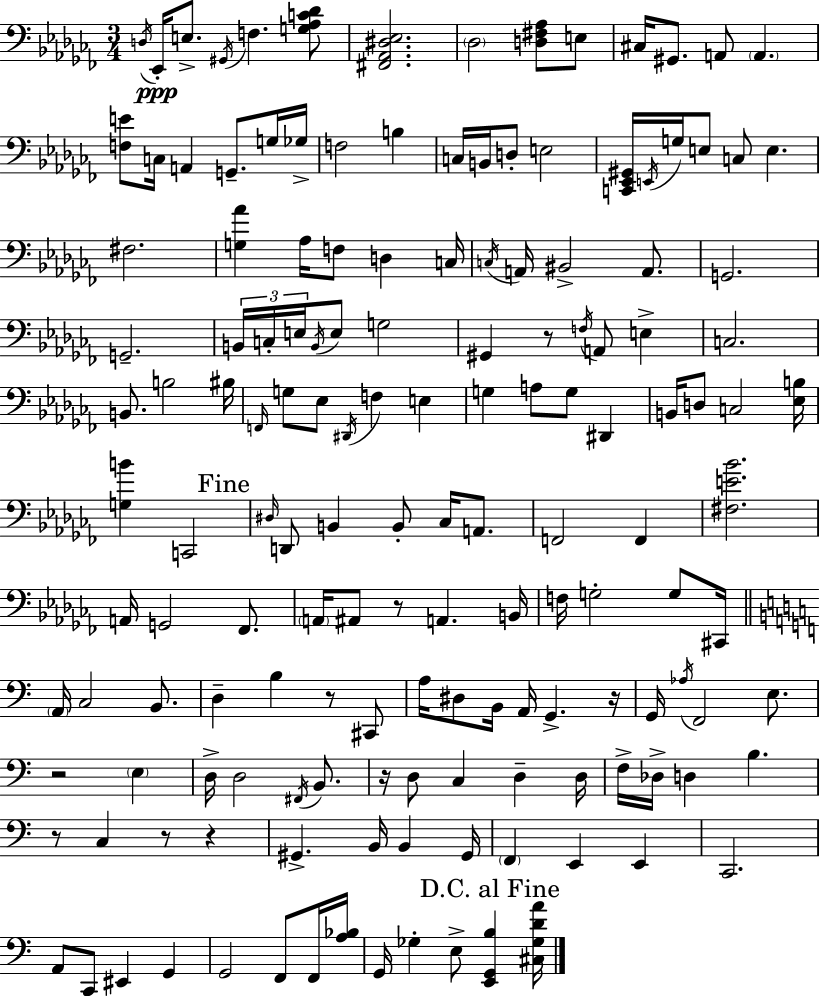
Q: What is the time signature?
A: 3/4